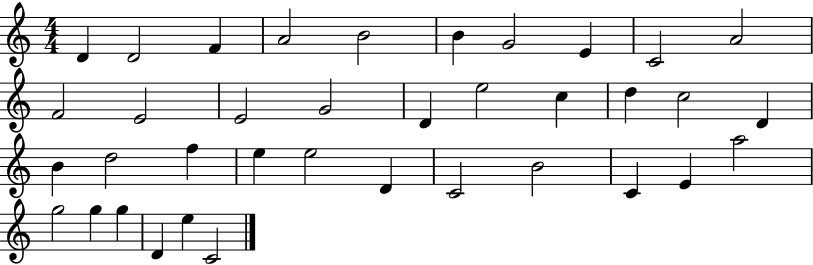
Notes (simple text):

D4/q D4/h F4/q A4/h B4/h B4/q G4/h E4/q C4/h A4/h F4/h E4/h E4/h G4/h D4/q E5/h C5/q D5/q C5/h D4/q B4/q D5/h F5/q E5/q E5/h D4/q C4/h B4/h C4/q E4/q A5/h G5/h G5/q G5/q D4/q E5/q C4/h